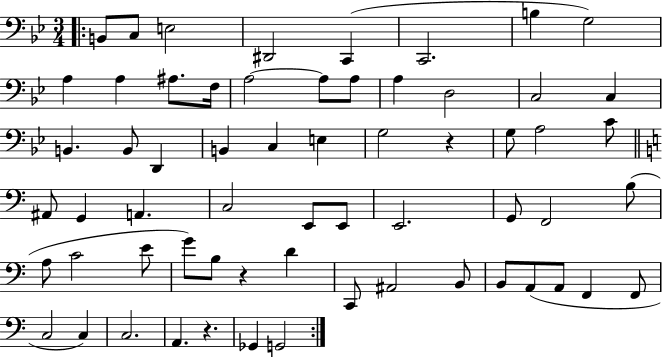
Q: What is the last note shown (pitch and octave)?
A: G2